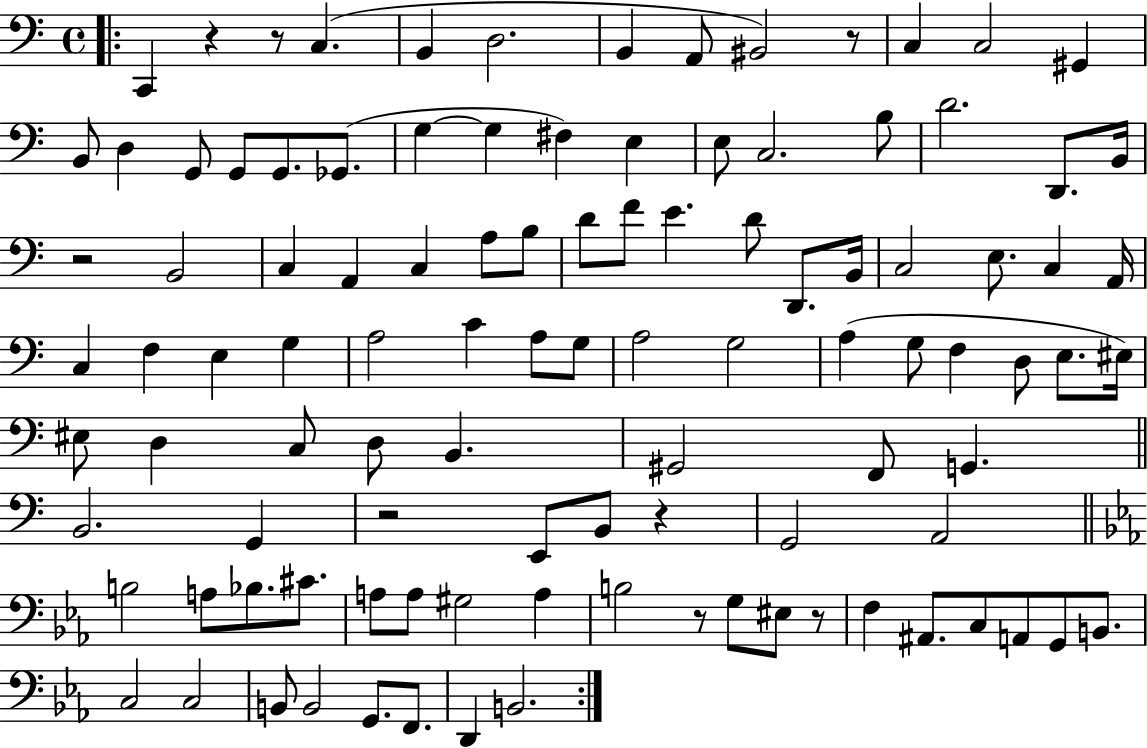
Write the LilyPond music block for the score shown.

{
  \clef bass
  \time 4/4
  \defaultTimeSignature
  \key c \major
  \repeat volta 2 { \bar ".|:" c,4 r4 r8 c4.( | b,4 d2. | b,4 a,8 bis,2) r8 | c4 c2 gis,4 | \break b,8 d4 g,8 g,8 g,8. ges,8.( | g4~ g4 fis4) e4 | e8 c2. b8 | d'2. d,8. b,16 | \break r2 b,2 | c4 a,4 c4 a8 b8 | d'8 f'8 e'4. d'8 d,8. b,16 | c2 e8. c4 a,16 | \break c4 f4 e4 g4 | a2 c'4 a8 g8 | a2 g2 | a4( g8 f4 d8 e8. eis16) | \break eis8 d4 c8 d8 b,4. | gis,2 f,8 g,4. | \bar "||" \break \key c \major b,2. g,4 | r2 e,8 b,8 r4 | g,2 a,2 | \bar "||" \break \key c \minor b2 a8 bes8. cis'8. | a8 a8 gis2 a4 | b2 r8 g8 eis8 r8 | f4 ais,8. c8 a,8 g,8 b,8. | \break c2 c2 | b,8 b,2 g,8. f,8. | d,4 b,2. | }
}